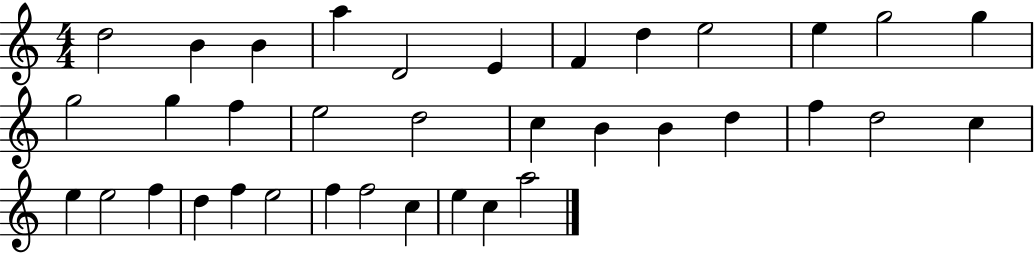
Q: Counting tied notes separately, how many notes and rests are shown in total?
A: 36